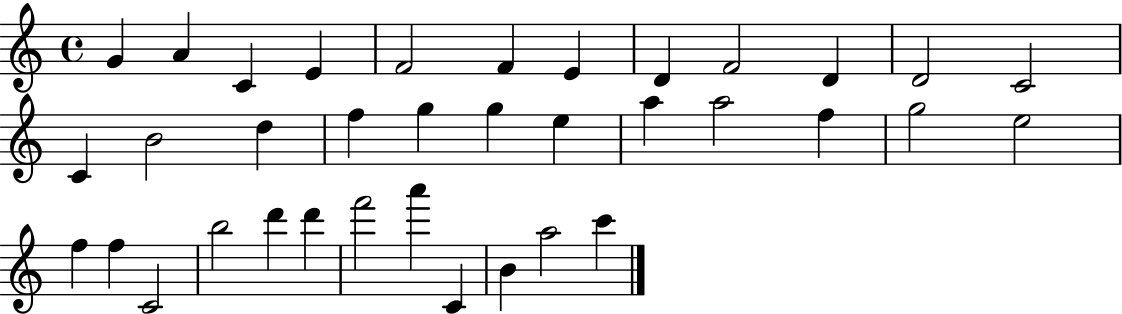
G4/q A4/q C4/q E4/q F4/h F4/q E4/q D4/q F4/h D4/q D4/h C4/h C4/q B4/h D5/q F5/q G5/q G5/q E5/q A5/q A5/h F5/q G5/h E5/h F5/q F5/q C4/h B5/h D6/q D6/q F6/h A6/q C4/q B4/q A5/h C6/q